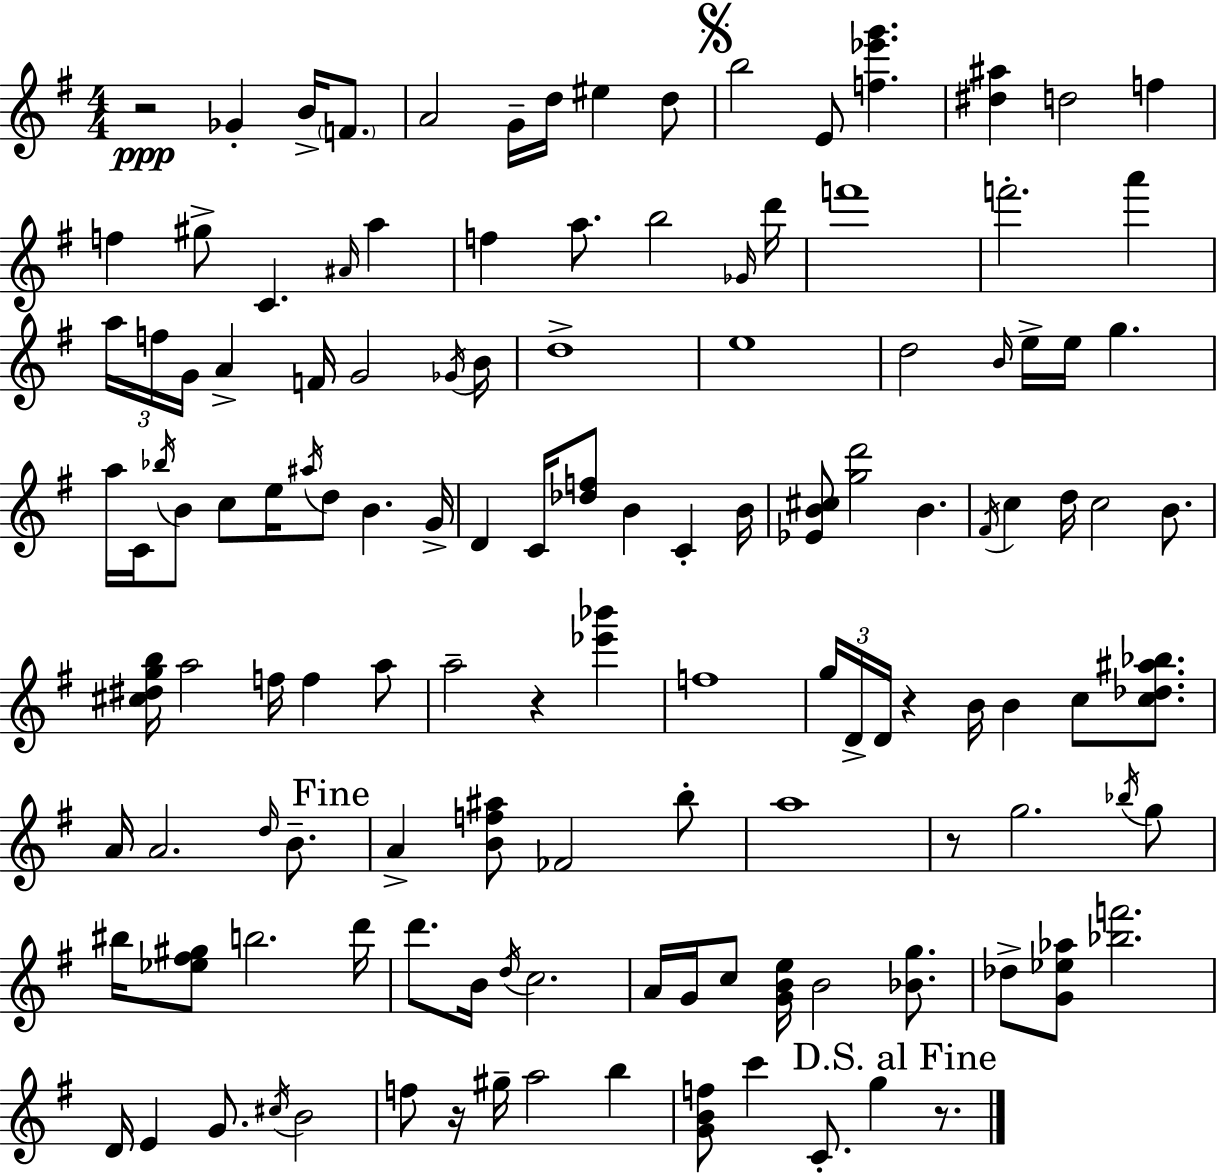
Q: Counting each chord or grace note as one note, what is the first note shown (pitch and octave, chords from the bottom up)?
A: Gb4